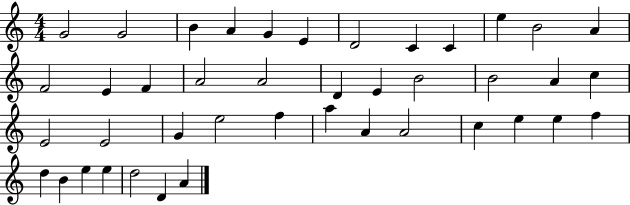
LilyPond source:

{
  \clef treble
  \numericTimeSignature
  \time 4/4
  \key c \major
  g'2 g'2 | b'4 a'4 g'4 e'4 | d'2 c'4 c'4 | e''4 b'2 a'4 | \break f'2 e'4 f'4 | a'2 a'2 | d'4 e'4 b'2 | b'2 a'4 c''4 | \break e'2 e'2 | g'4 e''2 f''4 | a''4 a'4 a'2 | c''4 e''4 e''4 f''4 | \break d''4 b'4 e''4 e''4 | d''2 d'4 a'4 | \bar "|."
}